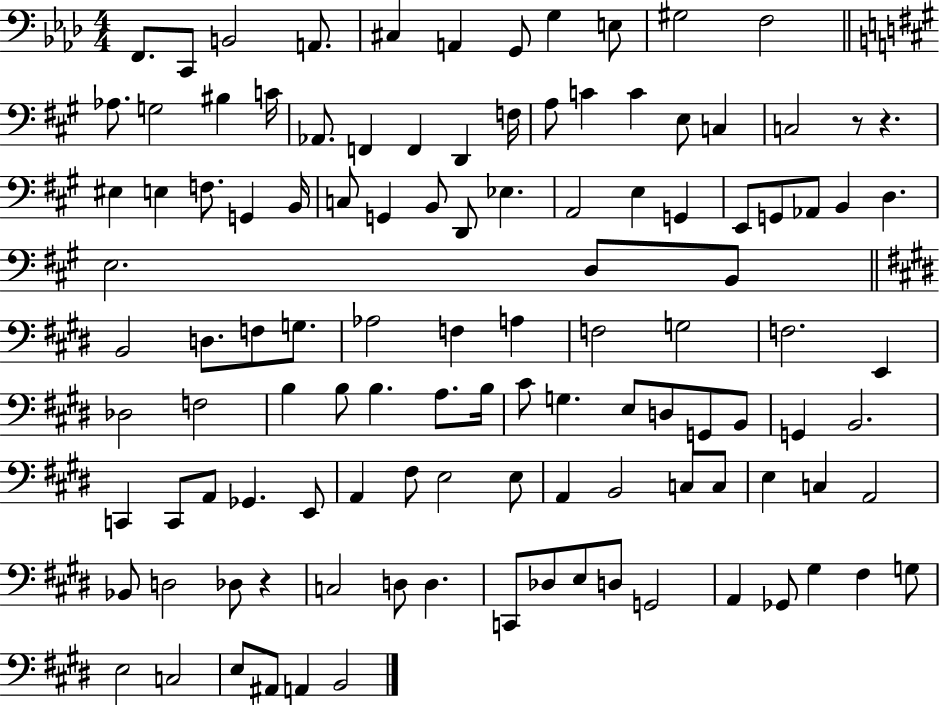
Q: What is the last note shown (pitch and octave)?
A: B2